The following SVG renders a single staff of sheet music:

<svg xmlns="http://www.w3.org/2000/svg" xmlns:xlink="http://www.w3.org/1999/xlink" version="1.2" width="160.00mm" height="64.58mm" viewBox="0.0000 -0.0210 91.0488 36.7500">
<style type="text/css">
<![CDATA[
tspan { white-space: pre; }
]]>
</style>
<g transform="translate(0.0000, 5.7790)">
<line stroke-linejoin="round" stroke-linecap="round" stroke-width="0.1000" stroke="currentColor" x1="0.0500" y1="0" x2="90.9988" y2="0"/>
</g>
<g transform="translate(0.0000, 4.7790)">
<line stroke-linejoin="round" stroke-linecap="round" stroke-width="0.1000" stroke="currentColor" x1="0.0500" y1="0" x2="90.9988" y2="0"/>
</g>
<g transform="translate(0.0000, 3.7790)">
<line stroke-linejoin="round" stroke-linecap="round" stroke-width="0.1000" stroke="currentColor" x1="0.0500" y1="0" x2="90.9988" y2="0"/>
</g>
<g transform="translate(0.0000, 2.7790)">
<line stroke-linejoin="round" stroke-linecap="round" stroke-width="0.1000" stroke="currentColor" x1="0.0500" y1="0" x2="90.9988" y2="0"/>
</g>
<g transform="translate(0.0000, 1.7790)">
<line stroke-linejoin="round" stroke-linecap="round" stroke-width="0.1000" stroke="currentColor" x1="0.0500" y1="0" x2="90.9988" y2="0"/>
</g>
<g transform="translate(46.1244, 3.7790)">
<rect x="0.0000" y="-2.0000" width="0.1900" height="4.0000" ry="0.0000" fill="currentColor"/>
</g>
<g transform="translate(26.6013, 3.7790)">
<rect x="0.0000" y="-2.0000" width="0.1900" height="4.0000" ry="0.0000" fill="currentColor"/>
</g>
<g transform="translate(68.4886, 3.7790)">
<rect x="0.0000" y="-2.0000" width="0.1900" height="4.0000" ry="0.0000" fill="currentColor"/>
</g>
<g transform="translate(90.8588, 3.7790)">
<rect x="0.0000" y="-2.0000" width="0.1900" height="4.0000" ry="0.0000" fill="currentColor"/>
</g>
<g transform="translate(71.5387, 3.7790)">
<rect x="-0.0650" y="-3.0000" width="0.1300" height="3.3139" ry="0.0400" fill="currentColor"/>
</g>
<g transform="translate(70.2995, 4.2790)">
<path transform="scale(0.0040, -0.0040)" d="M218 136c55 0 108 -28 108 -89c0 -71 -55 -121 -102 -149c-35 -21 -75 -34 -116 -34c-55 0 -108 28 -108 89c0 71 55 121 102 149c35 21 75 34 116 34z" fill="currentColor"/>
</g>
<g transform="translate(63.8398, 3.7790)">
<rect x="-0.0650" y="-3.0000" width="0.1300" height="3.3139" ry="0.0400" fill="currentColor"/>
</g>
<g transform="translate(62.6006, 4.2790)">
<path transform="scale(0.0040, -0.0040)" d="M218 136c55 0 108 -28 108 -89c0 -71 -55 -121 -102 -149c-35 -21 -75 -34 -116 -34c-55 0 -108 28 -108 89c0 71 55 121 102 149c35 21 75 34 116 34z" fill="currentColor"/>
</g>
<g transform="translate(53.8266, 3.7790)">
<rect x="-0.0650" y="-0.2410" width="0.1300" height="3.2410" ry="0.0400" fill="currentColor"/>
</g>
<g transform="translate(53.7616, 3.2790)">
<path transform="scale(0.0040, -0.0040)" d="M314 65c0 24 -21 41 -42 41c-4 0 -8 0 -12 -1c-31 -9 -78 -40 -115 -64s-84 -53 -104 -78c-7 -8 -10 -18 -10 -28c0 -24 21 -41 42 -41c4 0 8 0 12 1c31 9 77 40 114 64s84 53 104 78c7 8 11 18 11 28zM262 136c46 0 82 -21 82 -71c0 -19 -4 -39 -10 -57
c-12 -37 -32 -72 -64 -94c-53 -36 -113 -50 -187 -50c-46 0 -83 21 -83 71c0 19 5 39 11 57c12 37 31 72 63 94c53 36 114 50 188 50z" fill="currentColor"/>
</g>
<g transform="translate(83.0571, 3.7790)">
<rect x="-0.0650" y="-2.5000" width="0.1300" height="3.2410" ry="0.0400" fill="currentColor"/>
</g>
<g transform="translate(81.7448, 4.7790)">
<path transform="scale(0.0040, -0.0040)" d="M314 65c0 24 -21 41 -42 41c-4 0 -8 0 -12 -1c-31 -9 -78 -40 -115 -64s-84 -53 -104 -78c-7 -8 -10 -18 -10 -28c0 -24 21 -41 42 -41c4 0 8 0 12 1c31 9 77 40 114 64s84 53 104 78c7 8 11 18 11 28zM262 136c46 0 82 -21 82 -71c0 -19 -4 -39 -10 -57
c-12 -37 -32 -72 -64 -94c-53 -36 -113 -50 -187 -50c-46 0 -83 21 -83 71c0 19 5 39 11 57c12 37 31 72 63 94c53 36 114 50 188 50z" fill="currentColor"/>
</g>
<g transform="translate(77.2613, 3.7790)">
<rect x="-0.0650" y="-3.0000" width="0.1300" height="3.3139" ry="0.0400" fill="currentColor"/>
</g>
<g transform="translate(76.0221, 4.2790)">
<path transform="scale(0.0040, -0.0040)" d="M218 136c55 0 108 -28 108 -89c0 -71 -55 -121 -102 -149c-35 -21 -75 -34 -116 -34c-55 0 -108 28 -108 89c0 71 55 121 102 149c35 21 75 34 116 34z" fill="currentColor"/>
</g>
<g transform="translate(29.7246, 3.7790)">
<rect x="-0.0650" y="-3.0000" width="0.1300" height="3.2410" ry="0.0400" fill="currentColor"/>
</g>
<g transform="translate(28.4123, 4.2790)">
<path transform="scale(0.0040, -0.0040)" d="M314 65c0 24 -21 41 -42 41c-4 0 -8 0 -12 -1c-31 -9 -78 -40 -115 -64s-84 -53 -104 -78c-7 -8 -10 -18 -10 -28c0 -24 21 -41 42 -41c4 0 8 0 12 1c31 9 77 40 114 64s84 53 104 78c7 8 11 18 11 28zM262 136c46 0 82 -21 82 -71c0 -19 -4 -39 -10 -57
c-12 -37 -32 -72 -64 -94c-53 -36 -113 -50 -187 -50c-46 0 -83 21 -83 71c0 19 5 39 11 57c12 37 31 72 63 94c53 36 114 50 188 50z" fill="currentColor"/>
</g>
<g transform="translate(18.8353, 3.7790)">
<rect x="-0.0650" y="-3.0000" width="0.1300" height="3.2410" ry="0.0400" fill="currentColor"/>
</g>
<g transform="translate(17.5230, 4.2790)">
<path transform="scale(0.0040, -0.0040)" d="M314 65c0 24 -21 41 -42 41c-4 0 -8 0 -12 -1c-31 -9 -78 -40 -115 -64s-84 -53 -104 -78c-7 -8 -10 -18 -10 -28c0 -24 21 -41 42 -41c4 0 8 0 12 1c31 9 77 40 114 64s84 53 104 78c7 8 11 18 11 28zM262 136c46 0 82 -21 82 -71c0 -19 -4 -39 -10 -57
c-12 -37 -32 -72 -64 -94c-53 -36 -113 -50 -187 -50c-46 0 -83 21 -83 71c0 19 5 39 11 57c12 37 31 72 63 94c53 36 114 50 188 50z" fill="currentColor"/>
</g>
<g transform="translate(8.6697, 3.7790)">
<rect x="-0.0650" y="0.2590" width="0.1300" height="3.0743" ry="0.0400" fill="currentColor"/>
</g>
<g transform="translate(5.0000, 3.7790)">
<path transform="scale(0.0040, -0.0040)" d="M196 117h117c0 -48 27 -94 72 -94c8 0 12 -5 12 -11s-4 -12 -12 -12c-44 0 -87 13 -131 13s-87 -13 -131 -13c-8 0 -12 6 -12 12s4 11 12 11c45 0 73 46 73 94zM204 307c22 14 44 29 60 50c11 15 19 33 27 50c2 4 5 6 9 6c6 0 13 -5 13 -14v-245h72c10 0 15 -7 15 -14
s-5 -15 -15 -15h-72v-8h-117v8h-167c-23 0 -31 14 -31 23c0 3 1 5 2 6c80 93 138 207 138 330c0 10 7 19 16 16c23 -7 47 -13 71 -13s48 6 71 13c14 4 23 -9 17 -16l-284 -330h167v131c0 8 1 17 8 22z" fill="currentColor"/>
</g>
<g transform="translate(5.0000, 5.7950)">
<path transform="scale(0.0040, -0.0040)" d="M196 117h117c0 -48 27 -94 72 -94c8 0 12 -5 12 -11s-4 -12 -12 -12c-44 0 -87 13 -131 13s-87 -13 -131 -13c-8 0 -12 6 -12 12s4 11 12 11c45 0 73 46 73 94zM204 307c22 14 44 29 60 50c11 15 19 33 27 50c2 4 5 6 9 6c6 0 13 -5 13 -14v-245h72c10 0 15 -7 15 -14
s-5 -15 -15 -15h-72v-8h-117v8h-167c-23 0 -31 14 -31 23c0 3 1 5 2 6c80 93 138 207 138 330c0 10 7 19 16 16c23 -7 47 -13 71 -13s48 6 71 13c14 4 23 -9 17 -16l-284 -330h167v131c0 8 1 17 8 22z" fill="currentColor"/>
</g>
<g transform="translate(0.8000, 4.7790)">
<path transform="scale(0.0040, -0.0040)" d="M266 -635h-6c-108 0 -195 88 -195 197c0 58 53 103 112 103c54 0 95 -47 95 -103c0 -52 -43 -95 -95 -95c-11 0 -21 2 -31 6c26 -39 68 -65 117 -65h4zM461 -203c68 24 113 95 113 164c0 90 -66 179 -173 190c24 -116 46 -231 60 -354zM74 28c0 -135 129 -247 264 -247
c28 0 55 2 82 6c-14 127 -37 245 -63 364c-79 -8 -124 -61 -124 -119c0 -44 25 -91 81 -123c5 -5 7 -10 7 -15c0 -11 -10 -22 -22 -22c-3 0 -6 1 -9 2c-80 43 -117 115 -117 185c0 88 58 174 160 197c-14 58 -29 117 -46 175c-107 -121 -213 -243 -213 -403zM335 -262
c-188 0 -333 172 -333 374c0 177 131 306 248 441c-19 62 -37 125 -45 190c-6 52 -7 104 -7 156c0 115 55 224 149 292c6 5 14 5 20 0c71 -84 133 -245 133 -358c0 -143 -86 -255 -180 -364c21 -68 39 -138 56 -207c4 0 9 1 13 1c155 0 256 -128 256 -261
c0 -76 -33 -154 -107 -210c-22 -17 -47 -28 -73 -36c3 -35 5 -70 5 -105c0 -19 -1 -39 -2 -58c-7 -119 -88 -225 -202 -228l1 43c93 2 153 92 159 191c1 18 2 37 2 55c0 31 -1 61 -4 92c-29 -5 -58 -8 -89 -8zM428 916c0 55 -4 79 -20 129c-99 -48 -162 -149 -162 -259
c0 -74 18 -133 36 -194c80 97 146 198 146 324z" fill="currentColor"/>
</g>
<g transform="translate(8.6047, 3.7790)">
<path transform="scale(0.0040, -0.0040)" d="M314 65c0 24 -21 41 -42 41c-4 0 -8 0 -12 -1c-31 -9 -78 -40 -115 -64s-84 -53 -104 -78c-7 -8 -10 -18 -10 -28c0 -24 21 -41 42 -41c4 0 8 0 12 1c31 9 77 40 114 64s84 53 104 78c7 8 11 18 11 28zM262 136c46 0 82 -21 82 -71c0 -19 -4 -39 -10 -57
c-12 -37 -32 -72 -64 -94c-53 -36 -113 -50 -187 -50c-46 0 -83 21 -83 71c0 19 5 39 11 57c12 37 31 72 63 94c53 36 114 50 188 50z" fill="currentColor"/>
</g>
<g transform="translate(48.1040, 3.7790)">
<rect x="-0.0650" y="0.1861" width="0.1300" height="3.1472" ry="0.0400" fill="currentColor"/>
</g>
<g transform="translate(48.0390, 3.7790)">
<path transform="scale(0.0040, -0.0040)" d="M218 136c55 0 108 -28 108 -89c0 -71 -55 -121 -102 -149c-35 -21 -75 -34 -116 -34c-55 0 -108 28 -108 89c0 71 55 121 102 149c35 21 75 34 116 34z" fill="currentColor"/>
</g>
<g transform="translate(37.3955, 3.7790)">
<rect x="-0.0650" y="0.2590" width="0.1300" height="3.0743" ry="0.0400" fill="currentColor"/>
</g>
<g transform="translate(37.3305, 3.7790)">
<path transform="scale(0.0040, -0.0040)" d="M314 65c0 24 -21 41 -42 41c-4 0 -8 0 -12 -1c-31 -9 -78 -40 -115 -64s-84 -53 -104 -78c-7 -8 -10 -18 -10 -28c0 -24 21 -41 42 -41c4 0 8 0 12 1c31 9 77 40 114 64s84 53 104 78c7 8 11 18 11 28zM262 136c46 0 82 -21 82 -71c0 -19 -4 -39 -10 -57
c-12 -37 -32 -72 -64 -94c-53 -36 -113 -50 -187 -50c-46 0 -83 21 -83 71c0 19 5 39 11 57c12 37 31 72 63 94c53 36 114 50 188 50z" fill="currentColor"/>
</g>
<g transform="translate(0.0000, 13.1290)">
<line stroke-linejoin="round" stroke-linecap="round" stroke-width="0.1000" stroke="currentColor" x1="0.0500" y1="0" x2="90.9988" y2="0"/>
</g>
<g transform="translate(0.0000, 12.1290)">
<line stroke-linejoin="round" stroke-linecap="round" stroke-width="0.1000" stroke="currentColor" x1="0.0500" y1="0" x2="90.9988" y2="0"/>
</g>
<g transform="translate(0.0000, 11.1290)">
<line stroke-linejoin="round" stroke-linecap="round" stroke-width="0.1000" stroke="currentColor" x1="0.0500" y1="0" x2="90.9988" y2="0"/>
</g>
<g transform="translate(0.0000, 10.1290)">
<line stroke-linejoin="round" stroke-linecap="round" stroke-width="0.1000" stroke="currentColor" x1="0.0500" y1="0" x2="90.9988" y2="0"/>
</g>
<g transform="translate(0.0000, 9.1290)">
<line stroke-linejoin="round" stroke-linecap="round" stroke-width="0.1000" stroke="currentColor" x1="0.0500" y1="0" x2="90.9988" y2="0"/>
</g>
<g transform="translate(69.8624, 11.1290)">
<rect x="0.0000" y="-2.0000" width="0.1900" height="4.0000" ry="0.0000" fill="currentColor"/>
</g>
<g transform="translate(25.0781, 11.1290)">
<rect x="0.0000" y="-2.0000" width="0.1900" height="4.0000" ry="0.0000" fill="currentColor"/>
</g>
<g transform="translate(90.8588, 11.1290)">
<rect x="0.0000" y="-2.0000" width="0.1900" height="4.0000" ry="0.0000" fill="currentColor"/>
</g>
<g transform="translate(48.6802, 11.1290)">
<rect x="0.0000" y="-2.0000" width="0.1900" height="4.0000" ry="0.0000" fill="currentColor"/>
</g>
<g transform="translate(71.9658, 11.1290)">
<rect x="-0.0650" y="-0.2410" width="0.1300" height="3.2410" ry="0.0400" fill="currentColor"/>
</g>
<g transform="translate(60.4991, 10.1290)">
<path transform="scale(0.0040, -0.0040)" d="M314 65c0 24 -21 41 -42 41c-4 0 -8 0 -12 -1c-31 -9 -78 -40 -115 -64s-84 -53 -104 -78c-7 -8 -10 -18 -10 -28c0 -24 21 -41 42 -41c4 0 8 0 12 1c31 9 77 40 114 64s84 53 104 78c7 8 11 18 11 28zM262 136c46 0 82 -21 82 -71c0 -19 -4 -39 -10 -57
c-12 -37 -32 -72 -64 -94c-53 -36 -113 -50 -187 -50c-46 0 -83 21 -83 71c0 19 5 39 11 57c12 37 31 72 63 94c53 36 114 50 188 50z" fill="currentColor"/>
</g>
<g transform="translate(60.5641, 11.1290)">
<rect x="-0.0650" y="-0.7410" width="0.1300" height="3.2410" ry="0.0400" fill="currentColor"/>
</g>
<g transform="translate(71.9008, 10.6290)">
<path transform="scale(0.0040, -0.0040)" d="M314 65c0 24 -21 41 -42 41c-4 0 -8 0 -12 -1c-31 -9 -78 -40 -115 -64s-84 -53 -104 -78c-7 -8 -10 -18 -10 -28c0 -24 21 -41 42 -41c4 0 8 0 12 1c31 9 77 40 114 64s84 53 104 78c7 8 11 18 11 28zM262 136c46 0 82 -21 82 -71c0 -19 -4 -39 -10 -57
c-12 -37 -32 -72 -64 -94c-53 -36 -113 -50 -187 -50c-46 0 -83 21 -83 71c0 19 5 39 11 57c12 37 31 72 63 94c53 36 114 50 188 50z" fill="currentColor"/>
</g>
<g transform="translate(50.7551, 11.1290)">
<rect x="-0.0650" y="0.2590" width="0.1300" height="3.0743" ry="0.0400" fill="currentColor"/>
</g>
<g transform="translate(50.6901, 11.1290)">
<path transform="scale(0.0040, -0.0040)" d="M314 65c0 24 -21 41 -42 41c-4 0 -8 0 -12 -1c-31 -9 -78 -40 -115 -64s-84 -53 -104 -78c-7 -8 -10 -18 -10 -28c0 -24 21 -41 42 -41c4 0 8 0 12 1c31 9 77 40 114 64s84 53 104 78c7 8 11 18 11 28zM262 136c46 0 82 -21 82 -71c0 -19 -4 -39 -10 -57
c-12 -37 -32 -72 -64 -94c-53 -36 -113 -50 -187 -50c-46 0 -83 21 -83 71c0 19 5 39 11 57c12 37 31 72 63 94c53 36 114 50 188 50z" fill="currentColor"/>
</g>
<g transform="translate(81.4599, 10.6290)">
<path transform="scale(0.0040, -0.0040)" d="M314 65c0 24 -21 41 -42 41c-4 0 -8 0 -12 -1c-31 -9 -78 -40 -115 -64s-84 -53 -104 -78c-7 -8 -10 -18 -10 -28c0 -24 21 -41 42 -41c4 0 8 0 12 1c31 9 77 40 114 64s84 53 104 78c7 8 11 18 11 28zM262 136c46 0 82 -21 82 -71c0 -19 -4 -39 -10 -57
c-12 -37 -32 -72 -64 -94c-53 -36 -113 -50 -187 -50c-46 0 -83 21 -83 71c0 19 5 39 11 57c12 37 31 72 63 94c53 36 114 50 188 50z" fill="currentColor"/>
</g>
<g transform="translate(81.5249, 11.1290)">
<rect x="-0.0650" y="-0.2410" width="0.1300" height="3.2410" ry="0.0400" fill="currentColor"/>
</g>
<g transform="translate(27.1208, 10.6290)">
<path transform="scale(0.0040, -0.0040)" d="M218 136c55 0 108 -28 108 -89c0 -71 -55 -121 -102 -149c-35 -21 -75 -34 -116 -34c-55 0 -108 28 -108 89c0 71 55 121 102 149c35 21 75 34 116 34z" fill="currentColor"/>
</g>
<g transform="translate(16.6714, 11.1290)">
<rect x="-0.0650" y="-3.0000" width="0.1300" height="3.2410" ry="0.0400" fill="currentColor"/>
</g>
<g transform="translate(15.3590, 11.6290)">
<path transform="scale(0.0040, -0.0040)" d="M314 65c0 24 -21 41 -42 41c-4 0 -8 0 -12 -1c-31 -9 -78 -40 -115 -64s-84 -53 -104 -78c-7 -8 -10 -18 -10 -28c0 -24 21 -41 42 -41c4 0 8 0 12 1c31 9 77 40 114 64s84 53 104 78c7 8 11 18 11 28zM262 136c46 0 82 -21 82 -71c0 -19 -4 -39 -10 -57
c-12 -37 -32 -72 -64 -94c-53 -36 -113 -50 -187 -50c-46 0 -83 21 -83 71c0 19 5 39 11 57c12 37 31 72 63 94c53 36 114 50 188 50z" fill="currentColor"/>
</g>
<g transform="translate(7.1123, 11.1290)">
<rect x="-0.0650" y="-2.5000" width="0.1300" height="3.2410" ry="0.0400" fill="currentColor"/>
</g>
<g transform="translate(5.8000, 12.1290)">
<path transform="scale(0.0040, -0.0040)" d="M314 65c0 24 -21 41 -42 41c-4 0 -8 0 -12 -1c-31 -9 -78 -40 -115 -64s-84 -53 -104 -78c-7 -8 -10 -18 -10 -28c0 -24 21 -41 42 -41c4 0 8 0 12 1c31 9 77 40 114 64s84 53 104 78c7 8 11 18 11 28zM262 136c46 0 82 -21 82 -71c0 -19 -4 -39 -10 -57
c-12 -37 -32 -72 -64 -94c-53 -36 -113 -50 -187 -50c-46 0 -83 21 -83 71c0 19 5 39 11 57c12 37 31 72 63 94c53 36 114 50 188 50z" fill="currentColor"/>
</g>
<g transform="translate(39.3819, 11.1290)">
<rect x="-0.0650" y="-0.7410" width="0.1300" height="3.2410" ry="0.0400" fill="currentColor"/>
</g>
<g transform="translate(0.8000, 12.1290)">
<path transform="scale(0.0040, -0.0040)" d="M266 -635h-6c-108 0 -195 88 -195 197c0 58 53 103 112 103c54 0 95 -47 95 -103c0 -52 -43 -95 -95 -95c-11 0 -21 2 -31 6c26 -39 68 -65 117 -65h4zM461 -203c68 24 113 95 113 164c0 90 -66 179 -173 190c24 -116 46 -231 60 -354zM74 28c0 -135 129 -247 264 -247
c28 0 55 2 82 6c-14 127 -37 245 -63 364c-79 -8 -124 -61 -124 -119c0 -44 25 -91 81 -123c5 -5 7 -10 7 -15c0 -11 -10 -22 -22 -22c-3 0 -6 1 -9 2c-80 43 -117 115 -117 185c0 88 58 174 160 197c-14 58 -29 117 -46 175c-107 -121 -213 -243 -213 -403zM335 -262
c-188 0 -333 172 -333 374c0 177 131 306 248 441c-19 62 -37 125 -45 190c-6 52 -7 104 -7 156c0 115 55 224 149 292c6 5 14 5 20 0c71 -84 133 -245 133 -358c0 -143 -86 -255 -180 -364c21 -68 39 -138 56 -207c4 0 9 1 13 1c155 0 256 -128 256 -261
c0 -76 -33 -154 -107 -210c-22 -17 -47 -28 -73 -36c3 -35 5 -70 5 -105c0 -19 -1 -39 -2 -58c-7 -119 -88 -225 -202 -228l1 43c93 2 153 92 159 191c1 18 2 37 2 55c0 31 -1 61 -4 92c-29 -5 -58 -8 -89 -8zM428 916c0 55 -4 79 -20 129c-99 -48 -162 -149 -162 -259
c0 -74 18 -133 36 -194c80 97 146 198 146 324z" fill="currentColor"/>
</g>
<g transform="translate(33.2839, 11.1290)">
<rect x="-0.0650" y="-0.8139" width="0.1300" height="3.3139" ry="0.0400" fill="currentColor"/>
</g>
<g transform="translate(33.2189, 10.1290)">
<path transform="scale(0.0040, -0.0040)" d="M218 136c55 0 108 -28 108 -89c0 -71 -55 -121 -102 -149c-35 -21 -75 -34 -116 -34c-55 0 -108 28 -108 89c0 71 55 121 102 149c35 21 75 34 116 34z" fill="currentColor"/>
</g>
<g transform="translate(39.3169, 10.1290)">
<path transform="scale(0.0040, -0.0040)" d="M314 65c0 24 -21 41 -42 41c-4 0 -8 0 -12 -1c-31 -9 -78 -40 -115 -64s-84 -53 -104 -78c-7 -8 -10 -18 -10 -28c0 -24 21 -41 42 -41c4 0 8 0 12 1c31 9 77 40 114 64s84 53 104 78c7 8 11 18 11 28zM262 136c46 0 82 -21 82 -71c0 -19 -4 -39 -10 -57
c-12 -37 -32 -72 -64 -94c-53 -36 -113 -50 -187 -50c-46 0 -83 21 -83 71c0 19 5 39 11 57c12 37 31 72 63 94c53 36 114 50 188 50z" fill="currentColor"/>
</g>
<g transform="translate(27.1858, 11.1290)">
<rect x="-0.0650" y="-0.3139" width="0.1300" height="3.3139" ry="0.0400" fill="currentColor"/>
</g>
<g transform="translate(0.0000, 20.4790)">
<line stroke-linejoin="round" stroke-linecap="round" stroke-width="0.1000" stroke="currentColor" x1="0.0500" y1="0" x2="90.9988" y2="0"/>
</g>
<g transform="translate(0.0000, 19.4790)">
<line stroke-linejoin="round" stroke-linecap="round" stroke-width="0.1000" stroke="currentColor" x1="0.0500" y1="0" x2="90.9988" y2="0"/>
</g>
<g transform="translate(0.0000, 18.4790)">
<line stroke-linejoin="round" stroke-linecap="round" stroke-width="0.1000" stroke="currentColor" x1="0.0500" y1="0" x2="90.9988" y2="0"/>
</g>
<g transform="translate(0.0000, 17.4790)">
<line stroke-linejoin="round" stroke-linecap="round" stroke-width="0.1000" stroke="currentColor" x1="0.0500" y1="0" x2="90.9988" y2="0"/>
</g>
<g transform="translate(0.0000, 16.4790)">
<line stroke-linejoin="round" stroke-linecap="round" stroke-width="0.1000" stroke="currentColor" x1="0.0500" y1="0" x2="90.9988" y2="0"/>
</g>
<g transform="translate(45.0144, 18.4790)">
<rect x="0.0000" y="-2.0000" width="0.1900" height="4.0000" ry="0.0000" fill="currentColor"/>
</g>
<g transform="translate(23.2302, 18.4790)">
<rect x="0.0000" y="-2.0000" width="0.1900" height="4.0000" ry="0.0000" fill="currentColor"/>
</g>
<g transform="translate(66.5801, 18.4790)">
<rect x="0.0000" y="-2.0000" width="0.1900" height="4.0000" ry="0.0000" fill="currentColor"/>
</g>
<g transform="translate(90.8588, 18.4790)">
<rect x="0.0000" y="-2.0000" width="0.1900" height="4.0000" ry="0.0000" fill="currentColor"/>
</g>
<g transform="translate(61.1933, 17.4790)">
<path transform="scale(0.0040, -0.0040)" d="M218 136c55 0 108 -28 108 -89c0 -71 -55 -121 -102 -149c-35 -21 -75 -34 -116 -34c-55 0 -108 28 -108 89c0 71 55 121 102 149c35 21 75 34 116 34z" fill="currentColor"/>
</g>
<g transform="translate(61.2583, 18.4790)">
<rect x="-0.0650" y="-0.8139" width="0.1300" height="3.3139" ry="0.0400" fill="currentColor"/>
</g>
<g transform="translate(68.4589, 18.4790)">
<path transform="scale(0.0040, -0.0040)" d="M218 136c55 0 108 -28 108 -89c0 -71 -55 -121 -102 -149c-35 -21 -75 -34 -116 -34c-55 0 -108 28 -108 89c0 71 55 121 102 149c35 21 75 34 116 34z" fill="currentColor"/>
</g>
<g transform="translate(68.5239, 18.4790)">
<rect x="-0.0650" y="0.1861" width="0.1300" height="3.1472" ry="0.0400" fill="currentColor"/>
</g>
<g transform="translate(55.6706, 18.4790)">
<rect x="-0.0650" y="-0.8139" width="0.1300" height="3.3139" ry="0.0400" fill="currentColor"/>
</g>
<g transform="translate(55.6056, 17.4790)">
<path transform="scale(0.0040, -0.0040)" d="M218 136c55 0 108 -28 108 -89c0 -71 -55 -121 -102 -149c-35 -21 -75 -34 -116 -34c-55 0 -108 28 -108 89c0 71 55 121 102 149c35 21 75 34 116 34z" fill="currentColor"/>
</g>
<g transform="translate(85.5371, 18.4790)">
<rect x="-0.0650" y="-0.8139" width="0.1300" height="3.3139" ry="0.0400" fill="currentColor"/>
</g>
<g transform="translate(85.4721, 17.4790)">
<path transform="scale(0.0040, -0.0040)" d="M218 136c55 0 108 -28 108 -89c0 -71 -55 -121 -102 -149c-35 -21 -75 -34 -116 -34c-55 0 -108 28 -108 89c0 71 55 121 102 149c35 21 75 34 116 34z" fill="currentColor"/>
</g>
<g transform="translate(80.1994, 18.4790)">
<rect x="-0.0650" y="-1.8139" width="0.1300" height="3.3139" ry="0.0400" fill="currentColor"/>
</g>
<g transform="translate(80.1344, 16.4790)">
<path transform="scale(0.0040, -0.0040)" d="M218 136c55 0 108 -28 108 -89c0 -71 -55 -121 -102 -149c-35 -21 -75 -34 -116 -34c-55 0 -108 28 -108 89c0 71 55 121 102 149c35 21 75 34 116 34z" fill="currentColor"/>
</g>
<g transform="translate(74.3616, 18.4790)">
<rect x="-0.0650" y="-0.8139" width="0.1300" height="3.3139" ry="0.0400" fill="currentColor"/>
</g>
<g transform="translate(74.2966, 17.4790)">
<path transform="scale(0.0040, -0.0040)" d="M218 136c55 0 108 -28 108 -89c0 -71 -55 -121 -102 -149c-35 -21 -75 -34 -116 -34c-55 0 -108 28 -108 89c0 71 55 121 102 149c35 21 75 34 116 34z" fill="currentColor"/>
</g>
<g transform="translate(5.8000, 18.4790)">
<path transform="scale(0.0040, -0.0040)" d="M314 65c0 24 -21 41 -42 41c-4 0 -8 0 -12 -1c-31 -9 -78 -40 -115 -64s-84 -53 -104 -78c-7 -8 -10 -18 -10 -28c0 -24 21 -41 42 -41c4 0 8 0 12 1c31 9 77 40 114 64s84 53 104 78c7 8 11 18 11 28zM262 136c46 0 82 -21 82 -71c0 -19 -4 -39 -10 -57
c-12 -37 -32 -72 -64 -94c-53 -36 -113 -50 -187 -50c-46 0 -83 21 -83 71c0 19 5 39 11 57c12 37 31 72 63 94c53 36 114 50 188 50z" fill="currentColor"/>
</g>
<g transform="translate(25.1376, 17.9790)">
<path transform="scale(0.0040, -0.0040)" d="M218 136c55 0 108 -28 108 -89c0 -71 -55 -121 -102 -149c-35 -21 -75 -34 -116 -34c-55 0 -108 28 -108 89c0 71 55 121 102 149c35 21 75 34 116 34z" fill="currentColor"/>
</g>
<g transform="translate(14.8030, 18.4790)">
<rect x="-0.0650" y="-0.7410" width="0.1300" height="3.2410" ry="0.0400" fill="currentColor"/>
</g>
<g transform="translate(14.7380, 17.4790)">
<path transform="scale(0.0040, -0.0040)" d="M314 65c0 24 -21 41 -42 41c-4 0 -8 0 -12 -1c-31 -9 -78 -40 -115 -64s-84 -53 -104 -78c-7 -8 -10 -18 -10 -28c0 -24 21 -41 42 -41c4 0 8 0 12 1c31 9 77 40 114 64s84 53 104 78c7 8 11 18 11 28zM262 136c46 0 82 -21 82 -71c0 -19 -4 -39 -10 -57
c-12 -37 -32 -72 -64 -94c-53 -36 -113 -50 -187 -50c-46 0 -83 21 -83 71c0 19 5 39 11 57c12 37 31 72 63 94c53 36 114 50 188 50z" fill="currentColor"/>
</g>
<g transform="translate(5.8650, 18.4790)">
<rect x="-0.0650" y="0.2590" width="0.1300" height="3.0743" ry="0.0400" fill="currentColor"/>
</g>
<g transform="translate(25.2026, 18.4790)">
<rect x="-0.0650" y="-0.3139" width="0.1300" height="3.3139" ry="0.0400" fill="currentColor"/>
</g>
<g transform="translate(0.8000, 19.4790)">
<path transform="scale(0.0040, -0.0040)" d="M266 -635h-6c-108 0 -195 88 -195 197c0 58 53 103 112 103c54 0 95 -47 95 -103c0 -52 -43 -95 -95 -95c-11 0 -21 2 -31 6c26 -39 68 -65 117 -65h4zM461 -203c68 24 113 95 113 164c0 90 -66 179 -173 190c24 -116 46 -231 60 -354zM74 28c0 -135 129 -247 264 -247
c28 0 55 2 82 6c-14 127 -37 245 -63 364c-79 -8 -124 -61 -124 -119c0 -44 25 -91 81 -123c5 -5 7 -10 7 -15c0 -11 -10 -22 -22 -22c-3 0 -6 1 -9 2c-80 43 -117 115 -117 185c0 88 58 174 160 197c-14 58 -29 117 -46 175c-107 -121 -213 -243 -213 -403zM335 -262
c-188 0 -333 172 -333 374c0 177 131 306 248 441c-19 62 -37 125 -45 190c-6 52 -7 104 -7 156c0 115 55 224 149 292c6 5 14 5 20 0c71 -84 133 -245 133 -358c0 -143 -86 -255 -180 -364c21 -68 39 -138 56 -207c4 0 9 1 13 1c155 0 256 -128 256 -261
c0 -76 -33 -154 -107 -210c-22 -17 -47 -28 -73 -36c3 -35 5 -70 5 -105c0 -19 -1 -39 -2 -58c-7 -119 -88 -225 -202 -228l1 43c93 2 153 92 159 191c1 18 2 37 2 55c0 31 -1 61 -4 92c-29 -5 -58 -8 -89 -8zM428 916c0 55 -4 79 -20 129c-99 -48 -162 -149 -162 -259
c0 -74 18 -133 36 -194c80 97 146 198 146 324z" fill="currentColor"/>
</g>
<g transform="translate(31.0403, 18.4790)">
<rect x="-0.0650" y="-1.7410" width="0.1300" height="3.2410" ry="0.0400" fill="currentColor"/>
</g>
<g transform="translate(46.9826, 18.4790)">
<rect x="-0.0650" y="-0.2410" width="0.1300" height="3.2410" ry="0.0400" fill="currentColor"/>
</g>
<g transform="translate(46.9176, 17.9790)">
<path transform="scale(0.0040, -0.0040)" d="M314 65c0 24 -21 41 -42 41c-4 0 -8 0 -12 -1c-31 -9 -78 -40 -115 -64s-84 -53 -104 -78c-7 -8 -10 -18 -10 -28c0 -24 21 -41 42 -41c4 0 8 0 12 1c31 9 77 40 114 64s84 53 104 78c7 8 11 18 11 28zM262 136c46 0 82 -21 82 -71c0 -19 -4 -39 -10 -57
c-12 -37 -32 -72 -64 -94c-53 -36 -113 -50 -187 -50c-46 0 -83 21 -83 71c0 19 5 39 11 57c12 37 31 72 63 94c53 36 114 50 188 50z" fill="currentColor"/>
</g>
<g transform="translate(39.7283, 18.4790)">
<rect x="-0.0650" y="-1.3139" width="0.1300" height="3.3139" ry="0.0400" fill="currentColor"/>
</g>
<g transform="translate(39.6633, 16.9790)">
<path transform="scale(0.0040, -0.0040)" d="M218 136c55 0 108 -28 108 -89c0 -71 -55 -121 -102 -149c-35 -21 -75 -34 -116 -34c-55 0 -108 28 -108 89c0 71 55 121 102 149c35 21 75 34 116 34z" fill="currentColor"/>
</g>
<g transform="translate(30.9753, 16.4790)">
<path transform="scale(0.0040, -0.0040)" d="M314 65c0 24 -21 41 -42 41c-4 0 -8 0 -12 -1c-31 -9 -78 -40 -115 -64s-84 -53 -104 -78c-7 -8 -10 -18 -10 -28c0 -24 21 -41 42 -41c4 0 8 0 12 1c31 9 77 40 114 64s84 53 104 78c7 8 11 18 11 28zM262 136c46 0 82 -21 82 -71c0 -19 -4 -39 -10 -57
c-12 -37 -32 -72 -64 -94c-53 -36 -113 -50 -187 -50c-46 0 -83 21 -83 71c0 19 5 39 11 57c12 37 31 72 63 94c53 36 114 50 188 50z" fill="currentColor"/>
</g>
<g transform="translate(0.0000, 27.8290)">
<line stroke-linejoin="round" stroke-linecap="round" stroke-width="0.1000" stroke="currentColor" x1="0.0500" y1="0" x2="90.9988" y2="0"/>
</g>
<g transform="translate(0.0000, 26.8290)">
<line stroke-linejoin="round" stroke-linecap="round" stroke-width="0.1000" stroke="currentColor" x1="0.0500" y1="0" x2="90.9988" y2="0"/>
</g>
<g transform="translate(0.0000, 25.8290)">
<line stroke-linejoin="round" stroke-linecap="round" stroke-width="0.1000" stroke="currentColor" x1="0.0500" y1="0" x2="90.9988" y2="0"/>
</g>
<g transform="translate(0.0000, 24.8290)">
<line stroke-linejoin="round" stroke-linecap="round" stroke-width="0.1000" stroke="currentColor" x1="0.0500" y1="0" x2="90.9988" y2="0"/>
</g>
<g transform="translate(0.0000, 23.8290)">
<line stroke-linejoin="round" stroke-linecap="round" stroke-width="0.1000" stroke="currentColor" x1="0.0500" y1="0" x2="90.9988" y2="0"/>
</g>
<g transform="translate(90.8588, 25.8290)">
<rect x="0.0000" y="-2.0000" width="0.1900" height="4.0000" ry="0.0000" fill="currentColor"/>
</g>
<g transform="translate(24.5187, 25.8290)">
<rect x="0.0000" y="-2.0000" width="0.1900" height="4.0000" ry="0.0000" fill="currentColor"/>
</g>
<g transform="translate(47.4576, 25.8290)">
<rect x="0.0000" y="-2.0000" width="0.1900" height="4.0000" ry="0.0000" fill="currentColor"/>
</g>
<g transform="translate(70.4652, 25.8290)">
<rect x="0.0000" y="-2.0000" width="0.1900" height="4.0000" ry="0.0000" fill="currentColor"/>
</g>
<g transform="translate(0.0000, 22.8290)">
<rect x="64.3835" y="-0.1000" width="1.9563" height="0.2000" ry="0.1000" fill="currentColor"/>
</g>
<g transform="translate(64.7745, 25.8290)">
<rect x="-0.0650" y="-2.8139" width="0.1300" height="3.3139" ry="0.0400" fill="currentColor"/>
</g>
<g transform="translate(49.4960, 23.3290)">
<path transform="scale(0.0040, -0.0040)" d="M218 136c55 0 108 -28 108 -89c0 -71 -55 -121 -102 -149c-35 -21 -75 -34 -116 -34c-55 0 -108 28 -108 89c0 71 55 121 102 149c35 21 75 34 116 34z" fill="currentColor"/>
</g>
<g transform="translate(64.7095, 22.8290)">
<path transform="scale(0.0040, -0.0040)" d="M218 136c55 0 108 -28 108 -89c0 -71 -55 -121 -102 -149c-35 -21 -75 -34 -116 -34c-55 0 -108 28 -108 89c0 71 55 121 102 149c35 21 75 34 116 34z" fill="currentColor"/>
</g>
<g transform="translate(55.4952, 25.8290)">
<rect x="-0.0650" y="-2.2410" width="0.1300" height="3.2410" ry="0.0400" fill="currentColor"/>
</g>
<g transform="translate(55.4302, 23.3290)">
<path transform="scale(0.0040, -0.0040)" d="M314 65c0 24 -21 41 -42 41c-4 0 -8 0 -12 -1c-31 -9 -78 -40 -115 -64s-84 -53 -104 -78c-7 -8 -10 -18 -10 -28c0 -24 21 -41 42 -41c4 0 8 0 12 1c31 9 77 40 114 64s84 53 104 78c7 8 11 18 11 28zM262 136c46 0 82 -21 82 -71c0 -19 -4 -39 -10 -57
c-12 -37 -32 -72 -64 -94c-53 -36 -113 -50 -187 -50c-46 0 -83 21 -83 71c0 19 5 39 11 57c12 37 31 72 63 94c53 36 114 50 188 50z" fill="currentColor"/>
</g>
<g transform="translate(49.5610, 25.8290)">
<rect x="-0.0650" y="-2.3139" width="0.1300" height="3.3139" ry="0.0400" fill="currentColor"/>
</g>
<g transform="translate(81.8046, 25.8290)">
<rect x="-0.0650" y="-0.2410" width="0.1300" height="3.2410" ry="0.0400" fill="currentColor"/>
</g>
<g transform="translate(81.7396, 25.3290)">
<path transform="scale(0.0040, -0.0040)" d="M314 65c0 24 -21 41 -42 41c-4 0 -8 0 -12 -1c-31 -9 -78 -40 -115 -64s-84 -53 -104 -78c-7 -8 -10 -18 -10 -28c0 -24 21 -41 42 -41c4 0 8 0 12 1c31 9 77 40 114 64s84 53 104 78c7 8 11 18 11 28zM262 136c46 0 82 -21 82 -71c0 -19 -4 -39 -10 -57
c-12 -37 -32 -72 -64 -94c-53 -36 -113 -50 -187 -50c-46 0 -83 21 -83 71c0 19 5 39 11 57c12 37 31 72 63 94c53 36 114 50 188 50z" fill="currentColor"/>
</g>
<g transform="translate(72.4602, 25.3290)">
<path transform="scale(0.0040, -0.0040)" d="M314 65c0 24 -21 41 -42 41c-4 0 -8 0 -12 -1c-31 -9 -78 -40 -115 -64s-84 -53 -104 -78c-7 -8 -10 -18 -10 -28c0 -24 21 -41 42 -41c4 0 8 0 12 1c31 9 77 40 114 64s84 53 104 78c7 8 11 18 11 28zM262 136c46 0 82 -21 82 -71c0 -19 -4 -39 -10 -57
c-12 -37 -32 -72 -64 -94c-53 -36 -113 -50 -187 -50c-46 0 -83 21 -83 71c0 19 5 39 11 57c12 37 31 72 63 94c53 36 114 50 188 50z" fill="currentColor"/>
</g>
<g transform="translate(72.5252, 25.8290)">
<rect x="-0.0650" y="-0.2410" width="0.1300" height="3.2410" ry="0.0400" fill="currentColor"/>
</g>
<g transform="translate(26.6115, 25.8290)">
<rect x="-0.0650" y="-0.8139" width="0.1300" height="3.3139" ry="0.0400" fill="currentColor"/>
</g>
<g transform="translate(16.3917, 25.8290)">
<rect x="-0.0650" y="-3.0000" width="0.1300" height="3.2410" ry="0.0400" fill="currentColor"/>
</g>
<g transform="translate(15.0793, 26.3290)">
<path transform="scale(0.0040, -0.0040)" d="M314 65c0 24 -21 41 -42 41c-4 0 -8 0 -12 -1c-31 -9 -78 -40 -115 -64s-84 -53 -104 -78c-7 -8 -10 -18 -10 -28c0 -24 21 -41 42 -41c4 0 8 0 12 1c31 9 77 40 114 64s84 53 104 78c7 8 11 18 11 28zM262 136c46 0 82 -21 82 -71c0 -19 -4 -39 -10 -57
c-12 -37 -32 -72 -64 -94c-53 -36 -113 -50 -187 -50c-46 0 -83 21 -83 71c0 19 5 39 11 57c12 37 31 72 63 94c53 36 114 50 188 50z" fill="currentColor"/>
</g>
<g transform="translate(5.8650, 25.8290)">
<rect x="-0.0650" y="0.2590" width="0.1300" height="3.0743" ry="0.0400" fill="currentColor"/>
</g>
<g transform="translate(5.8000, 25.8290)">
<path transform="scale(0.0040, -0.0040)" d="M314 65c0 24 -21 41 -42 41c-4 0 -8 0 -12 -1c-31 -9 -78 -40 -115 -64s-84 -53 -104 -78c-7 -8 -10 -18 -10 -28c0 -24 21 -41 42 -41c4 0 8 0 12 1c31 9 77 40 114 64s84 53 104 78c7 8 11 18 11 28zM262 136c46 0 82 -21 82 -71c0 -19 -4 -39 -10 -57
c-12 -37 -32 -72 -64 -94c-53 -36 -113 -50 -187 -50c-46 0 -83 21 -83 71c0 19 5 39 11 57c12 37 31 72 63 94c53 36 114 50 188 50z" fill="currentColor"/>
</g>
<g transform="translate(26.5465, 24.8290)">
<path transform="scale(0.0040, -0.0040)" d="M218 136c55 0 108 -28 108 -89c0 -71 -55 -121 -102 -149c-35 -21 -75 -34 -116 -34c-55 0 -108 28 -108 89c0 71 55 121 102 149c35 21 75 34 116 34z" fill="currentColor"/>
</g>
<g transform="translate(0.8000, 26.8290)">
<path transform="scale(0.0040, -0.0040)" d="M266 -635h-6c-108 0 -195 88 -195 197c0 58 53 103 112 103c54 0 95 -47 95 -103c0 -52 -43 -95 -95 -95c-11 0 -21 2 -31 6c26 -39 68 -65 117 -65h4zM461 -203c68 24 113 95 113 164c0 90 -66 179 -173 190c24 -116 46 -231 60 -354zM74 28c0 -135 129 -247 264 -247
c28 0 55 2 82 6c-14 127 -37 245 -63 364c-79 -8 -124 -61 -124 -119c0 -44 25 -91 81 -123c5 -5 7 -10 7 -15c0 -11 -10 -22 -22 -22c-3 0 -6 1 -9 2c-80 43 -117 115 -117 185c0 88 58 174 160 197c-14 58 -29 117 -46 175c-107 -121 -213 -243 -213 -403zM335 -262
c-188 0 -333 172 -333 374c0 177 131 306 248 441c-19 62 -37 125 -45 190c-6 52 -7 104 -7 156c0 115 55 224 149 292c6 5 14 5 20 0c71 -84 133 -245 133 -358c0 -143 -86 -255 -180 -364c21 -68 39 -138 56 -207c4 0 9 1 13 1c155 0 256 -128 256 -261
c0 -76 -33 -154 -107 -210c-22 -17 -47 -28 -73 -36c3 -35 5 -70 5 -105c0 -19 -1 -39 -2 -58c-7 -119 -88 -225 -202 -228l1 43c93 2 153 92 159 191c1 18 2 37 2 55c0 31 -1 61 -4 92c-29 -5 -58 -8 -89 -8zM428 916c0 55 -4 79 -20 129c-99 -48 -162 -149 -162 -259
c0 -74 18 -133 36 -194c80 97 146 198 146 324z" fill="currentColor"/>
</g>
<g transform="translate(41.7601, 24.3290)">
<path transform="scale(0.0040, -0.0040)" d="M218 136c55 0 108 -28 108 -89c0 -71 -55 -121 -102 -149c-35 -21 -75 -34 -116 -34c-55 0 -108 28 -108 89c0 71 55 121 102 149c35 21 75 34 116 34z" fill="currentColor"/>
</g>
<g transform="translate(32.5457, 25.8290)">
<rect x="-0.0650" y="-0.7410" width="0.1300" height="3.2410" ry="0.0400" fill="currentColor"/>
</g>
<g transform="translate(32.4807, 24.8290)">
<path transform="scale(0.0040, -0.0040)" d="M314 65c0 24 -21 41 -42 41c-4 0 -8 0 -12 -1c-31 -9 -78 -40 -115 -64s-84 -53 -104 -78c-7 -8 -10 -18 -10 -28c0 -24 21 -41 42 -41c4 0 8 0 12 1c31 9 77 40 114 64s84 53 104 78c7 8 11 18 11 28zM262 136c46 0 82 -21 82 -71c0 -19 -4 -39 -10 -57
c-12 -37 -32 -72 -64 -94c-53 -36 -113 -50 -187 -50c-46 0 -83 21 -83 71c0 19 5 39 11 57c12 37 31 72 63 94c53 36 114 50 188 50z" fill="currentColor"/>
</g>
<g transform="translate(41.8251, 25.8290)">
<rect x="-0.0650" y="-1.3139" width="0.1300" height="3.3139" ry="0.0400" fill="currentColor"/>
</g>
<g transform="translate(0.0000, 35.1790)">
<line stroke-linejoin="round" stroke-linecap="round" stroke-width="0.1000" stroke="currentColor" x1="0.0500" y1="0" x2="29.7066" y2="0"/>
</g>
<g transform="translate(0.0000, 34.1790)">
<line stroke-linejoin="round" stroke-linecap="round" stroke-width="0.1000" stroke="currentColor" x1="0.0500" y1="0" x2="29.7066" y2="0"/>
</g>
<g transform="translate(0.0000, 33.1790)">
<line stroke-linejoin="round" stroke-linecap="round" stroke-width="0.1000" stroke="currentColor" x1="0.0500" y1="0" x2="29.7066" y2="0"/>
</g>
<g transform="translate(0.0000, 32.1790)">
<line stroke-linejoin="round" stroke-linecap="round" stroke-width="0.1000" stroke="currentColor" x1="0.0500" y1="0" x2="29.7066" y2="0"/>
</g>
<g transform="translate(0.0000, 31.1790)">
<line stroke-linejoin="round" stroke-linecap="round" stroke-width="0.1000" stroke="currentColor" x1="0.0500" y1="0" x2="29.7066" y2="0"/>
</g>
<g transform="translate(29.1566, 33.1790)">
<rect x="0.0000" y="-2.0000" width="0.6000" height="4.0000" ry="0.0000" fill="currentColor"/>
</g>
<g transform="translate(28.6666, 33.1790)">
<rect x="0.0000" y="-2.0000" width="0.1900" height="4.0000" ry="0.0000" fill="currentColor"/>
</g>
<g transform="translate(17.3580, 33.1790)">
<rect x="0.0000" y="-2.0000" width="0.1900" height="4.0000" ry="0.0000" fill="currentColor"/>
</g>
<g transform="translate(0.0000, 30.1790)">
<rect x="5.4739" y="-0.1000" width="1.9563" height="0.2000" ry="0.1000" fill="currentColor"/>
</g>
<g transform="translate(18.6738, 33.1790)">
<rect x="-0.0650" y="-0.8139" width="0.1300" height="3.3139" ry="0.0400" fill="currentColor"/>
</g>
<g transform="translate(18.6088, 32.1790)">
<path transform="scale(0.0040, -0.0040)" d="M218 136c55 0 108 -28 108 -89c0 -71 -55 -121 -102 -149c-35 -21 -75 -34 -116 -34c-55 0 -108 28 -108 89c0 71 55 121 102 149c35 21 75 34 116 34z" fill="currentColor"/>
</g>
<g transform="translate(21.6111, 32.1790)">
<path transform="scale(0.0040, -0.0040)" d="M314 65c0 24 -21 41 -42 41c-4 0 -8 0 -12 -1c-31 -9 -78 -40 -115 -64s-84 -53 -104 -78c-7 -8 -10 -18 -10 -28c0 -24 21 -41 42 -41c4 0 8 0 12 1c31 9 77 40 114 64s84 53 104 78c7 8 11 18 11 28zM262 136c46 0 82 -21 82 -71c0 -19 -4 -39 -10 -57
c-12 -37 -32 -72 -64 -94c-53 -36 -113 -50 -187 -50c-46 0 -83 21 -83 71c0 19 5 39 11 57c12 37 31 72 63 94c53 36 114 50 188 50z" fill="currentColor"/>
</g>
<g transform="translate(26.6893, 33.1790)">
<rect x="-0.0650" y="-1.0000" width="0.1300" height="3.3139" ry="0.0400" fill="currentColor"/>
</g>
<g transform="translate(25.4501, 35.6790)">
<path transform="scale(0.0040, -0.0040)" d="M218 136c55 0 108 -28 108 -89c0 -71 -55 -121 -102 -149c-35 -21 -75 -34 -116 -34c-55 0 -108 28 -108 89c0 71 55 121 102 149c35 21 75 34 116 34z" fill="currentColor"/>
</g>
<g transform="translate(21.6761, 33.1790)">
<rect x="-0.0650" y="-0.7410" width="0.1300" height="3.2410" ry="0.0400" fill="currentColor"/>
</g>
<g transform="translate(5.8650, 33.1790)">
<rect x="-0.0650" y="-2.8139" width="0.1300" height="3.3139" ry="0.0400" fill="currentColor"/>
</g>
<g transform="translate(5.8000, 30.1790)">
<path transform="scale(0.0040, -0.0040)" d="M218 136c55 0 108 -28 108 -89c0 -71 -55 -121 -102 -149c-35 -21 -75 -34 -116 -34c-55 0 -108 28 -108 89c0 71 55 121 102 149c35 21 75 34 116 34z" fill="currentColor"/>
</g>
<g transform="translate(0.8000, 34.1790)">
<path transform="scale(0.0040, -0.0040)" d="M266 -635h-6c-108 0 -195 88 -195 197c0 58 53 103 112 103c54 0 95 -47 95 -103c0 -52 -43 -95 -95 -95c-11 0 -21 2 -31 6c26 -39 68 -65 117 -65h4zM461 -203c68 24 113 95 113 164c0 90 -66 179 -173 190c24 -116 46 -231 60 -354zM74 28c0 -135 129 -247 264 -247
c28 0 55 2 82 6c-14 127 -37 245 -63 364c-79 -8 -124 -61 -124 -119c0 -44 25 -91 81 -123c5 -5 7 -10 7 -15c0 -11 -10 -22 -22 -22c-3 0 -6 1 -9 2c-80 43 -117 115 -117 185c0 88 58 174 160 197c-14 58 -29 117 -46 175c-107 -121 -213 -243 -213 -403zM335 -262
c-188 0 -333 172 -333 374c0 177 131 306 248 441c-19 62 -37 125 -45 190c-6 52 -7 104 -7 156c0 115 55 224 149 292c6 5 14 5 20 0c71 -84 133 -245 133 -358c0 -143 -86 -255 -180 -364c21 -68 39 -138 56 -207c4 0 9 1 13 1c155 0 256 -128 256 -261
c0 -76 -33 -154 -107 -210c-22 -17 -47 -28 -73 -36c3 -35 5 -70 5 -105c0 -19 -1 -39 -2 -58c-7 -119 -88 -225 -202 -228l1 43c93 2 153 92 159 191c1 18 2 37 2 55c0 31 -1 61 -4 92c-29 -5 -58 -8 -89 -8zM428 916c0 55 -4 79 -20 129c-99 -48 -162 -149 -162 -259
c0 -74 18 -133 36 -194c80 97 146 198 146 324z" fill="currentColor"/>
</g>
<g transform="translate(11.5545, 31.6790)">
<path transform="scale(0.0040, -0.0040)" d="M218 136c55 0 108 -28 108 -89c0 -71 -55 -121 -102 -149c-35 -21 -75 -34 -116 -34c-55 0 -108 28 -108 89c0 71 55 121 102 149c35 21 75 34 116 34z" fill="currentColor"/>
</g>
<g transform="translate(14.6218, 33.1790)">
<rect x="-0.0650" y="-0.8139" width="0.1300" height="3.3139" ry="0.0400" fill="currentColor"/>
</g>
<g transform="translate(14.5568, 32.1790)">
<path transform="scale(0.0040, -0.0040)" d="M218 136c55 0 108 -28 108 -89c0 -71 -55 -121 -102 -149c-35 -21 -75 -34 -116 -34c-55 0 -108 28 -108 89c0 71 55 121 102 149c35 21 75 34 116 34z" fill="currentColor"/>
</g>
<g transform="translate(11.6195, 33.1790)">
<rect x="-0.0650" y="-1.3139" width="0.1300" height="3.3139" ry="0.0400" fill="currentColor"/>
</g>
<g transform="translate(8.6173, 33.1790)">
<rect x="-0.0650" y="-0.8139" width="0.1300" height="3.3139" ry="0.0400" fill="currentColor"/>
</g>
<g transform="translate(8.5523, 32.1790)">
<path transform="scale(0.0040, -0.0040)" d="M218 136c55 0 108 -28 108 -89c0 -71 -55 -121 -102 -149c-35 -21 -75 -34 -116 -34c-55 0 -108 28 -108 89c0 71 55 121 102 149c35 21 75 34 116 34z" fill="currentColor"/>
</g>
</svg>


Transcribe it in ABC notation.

X:1
T:
M:4/4
L:1/8
K:C
B4 A4 | A4 B4 | B2 c4 A2 | A2 A2 G4 |
G4 A4 | c2 d2 d4 | B4 d4 | c4 c4 |
B4 d4 | c2 f4 e2 | c4 d2 d2 | B2 d2 f2 d2 |
B4 A4 | d2 d4 e2 | g2 g4 a2 | c4 c4 |
a2 d2 e2 d2 | d2 d4 D2 |]